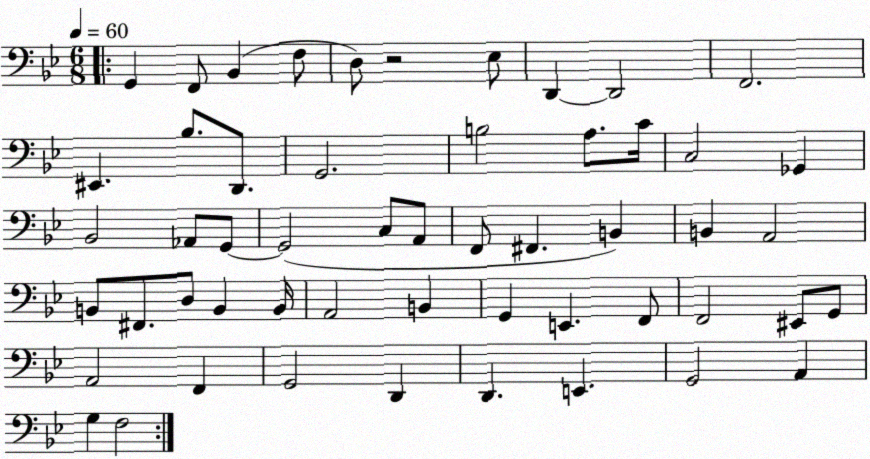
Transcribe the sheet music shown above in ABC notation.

X:1
T:
M:6/8
L:1/8
Q:1/4=60
K:Bb clef=bass
|: G,,2 F,, (B,,2 F, | D,) z4 E, | D,,2- D,,4 | F,,6 |
^E,,3 B,3/2 D,,3/2 | G,,6 | =B,4 A,3/2 C/2 | C,4 _G,,2 |
B,,4 _A,, G,,- | (G,,4 C, A,, | F,, ^F,,3 =B,,2) | =B,,2 A,,4 |
=B,, ^F,,3/2 D, =B,,2 =B,,/2 | A,,4 =B,,2 | G,,2 =E,,3 F,, | F,,4 ^E,, G,, |
A,,4 F,,2 | G,,4 D,,2 | D,,3 =E,,3 | G,,4 A,,2 |
G,2 F,4 :|